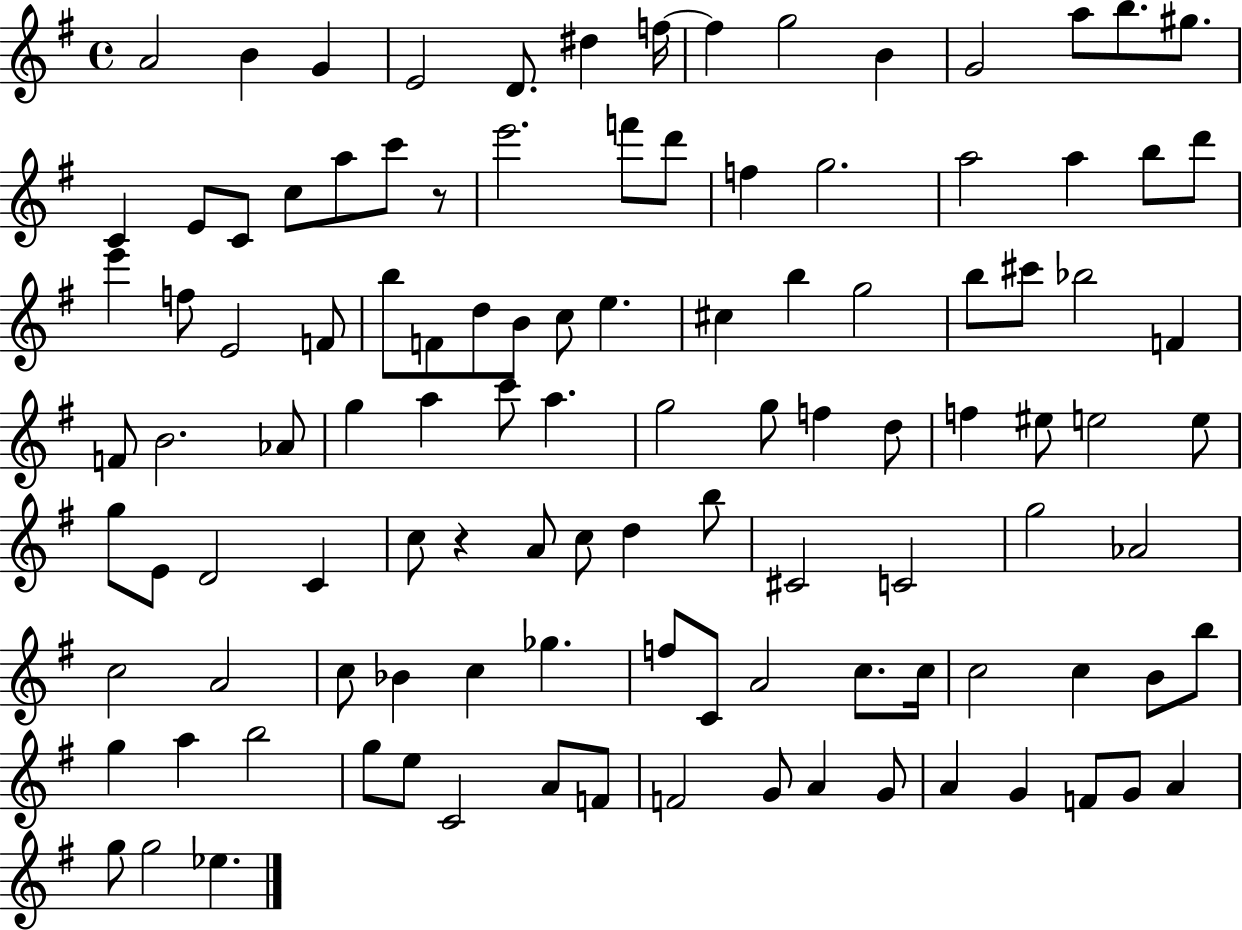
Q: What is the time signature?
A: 4/4